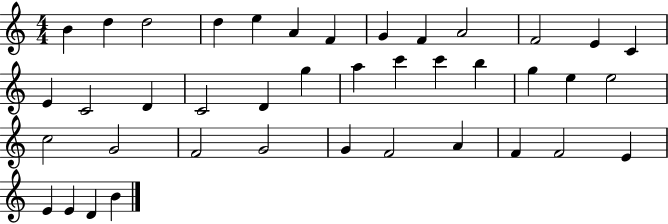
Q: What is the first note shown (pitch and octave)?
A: B4